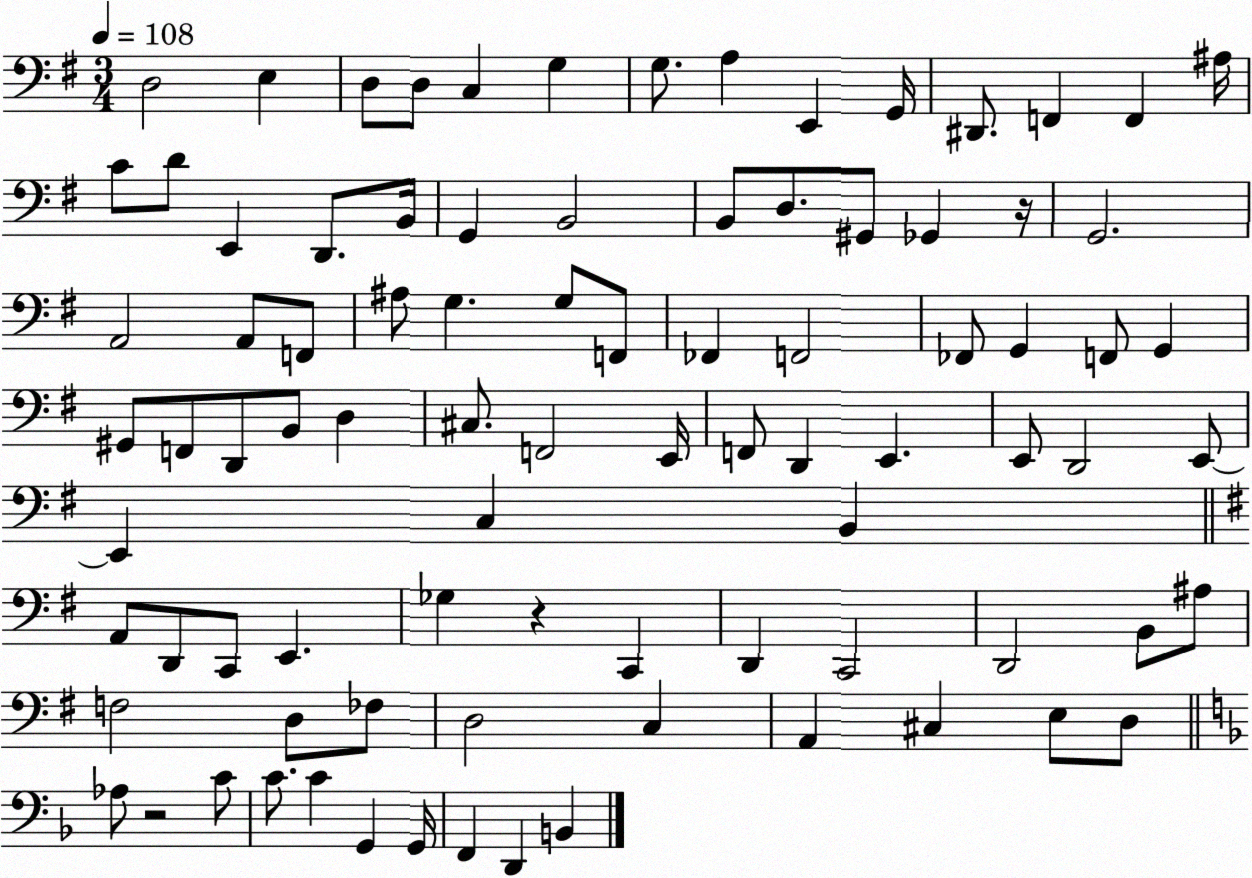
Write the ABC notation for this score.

X:1
T:
M:3/4
L:1/8
Q:1/4=108
K:G clef=bass
D,4 E,2 | D, D, C,2 G,2 | G,3/2 A,2 E,,2 G,,/2 | ^D,,3/2 =F,,2 =F,,2 ^A,/2 |
C D E,,2 D,,3/2 B,,/2 | G,,2 B,,4 | B,, D,3/2 ^G,, _G,,2 z/2 | G,,6 |
A,,4 A,, =F,, | ^A, G,3 G, =F,, | _F,,2 =F,,4 | _F,, G,,2 =F,, G,,2 |
^G,, =F,, D,, B,, D,2 | ^C,3/2 =F,,4 E,,/2 | =F,, D,,2 E,,3 | E,, D,,4 E,,- |
E,,2 C,2 B,,2 ||
K:G clef=bass
A,, D,, C,, E,,3 | _G,2 z2 C,,2 | D,,2 C,,4 | D,,4 B,, ^A, |
=F,4 D, _F, | D,4 C,2 | A,,2 ^C,2 E, D, ||
K:F clef=bass
_A, z4 C | C3/2 C2 G,,2 G,,/2 | F,,2 D,,2 =B,,2 |]